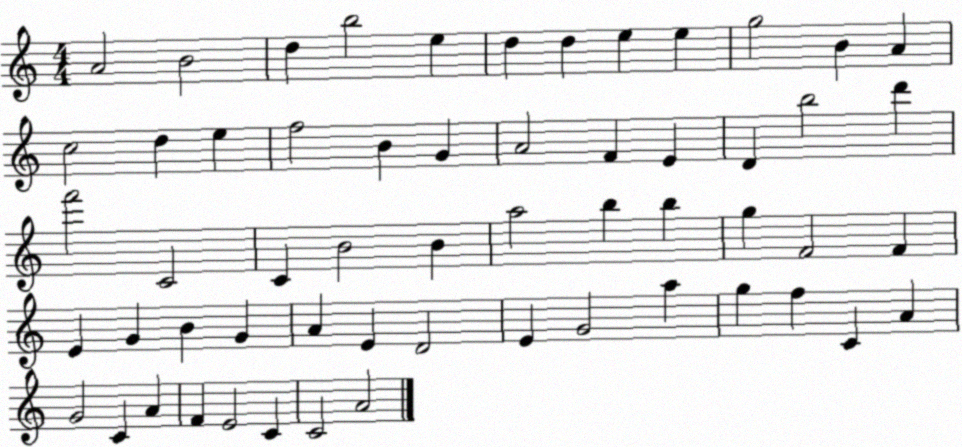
X:1
T:
M:4/4
L:1/8
K:C
A4 B4 | d2 b4 e2 | d2 d2 e2 e2 | g4 B2 A2 |
c4 d2 e2 | f4 B2 G2 | A4 F2 E2 | D2 b4 d'2 |
f'4 C4 | C2 B4 B2 | a4 b2 b2 | g2 F4 F2 |
E2 G2 B2 G2 | A2 E2 D4 | E2 G4 a2 | g2 f2 C2 A2 |
G4 C2 A2 | F2 E4 C2 | C4 A4 |]